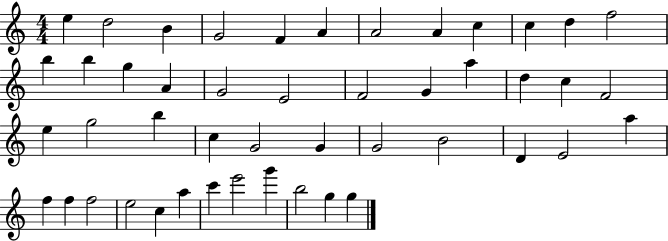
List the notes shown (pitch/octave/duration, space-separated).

E5/q D5/h B4/q G4/h F4/q A4/q A4/h A4/q C5/q C5/q D5/q F5/h B5/q B5/q G5/q A4/q G4/h E4/h F4/h G4/q A5/q D5/q C5/q F4/h E5/q G5/h B5/q C5/q G4/h G4/q G4/h B4/h D4/q E4/h A5/q F5/q F5/q F5/h E5/h C5/q A5/q C6/q E6/h G6/q B5/h G5/q G5/q